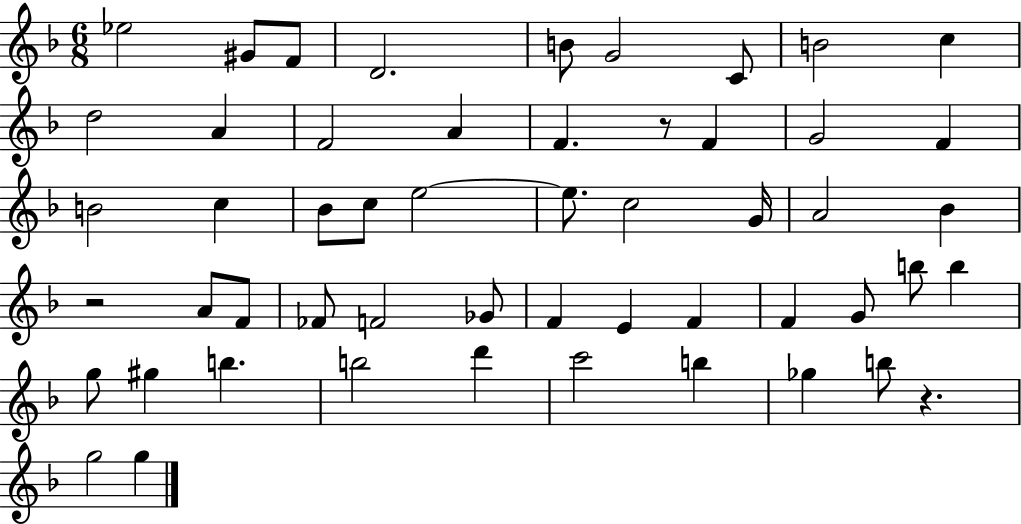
Eb5/h G#4/e F4/e D4/h. B4/e G4/h C4/e B4/h C5/q D5/h A4/q F4/h A4/q F4/q. R/e F4/q G4/h F4/q B4/h C5/q Bb4/e C5/e E5/h E5/e. C5/h G4/s A4/h Bb4/q R/h A4/e F4/e Fb4/e F4/h Gb4/e F4/q E4/q F4/q F4/q G4/e B5/e B5/q G5/e G#5/q B5/q. B5/h D6/q C6/h B5/q Gb5/q B5/e R/q. G5/h G5/q